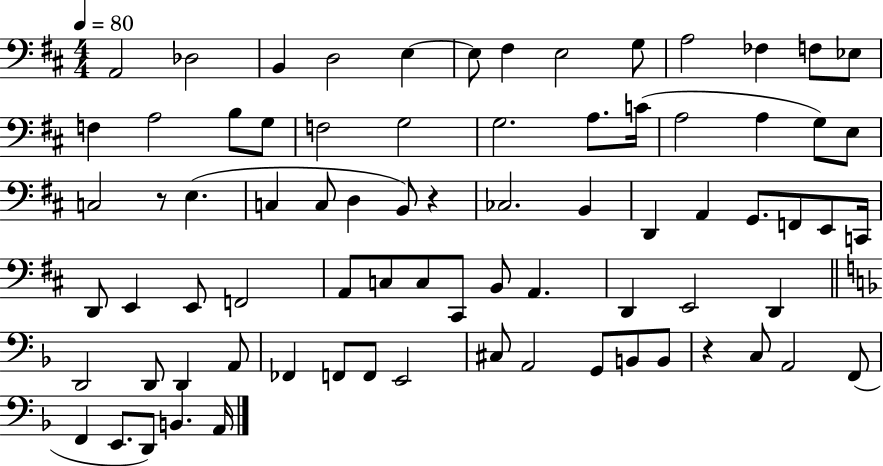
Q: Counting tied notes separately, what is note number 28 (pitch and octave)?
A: E3